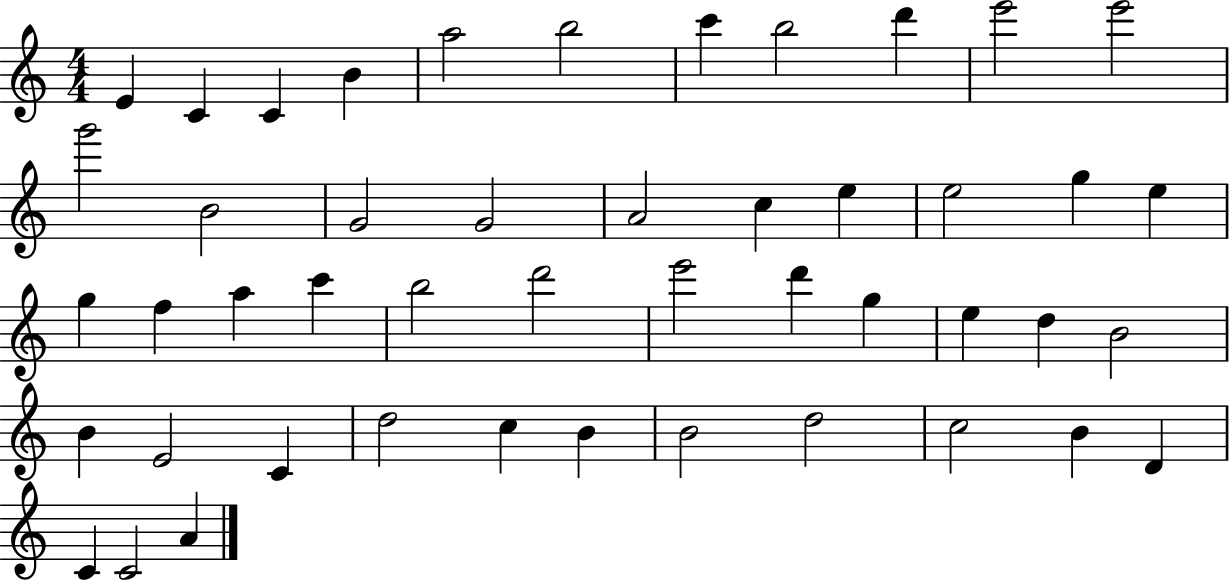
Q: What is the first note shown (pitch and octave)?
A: E4